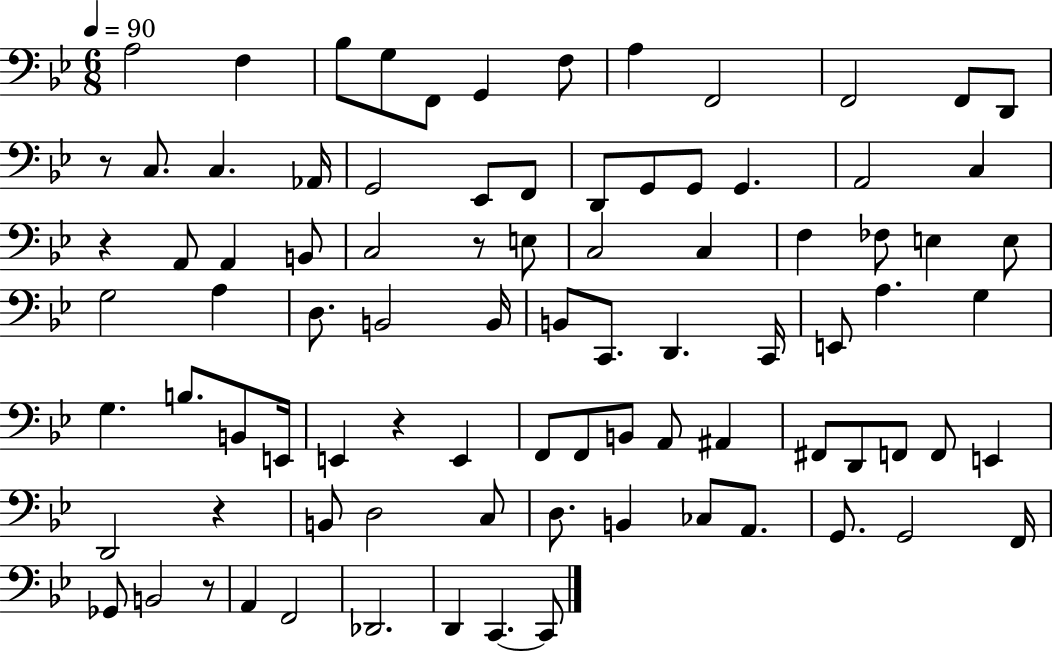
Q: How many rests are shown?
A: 6